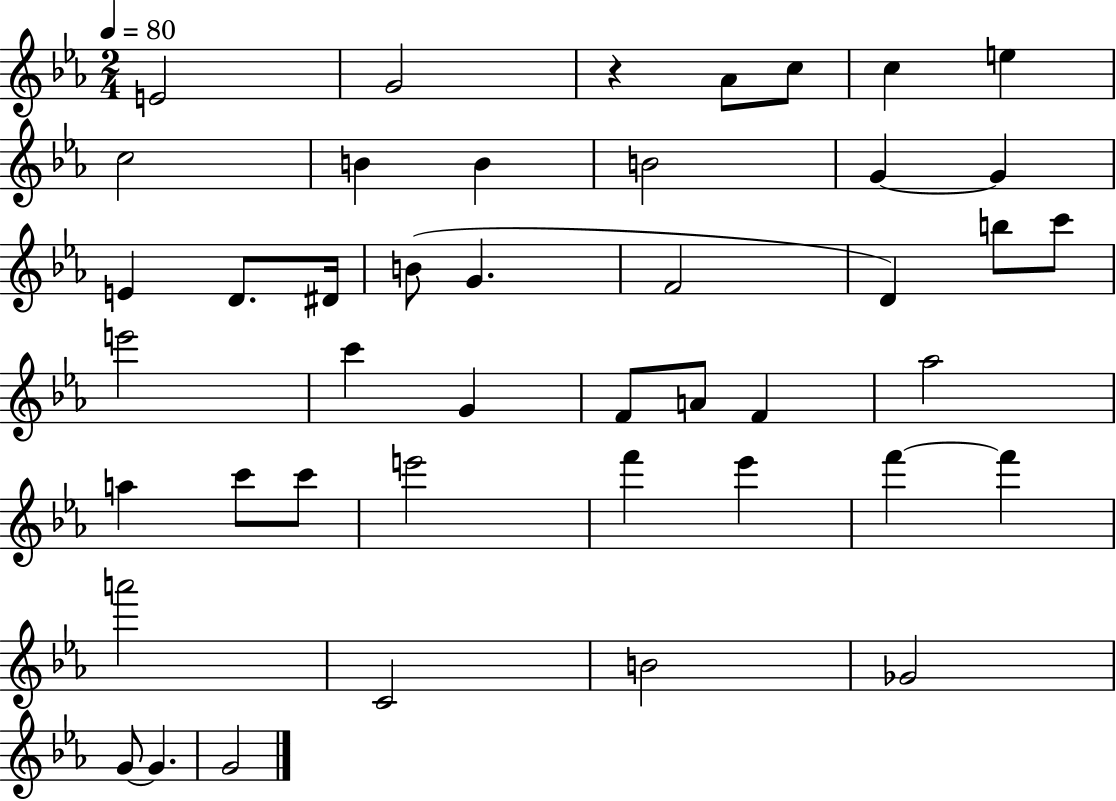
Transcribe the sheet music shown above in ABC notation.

X:1
T:
M:2/4
L:1/8
Q:1/4=80
K:Eb
=E4 | G4 | z2 A c | c2 =e2 |
c4 | =B2 =B2 | =B4 | G2- G2 |
=E2 D3/2 ^D/2 | (=B G3 | F4 | D2) =b c' |
=e'4 | c'2 G2 | F =A F2 | a4 |
=a2 c' c' | =e'4 | f'2 e'2 | f'2- f'2 |
=a'4 | C4 | =B4 | _G4 |
G- G3 | G4 |]